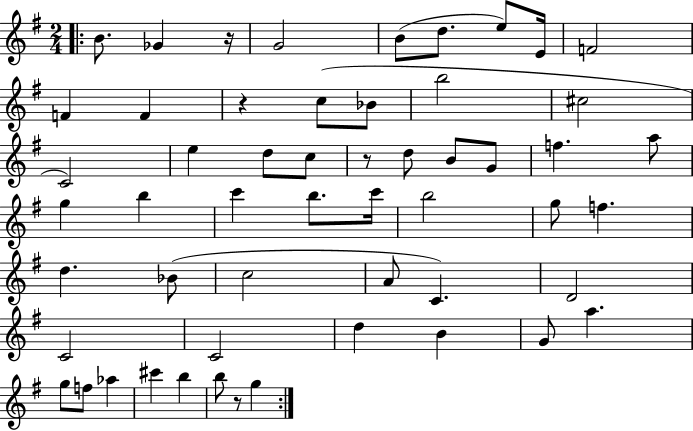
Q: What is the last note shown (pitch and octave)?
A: G5